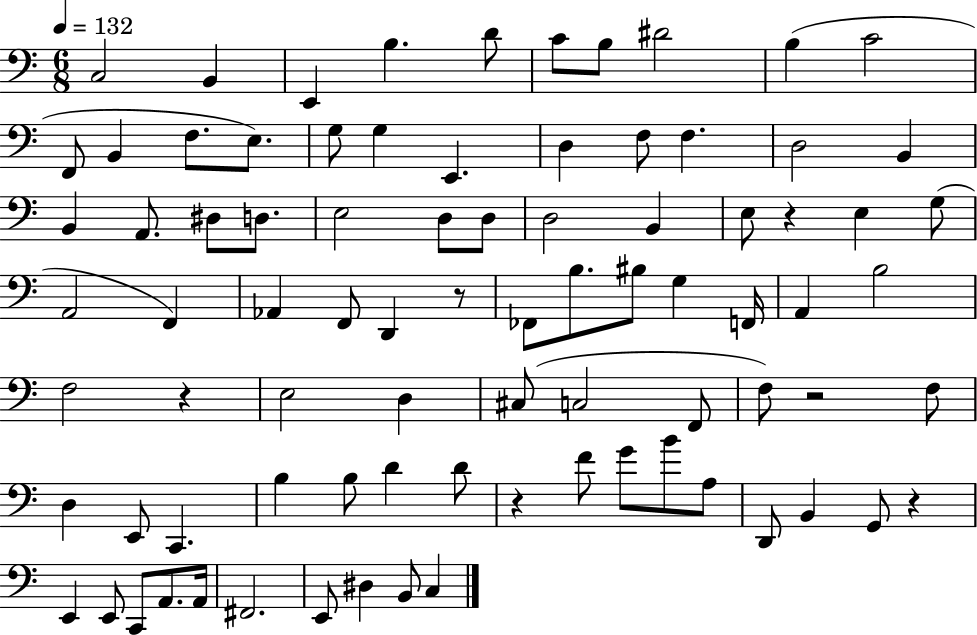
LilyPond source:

{
  \clef bass
  \numericTimeSignature
  \time 6/8
  \key c \major
  \tempo 4 = 132
  c2 b,4 | e,4 b4. d'8 | c'8 b8 dis'2 | b4( c'2 | \break f,8 b,4 f8. e8.) | g8 g4 e,4. | d4 f8 f4. | d2 b,4 | \break b,4 a,8. dis8 d8. | e2 d8 d8 | d2 b,4 | e8 r4 e4 g8( | \break a,2 f,4) | aes,4 f,8 d,4 r8 | fes,8 b8. bis8 g4 f,16 | a,4 b2 | \break f2 r4 | e2 d4 | cis8( c2 f,8 | f8) r2 f8 | \break d4 e,8 c,4. | b4 b8 d'4 d'8 | r4 f'8 g'8 b'8 a8 | d,8 b,4 g,8 r4 | \break e,4 e,8 c,8 a,8. a,16 | fis,2. | e,8 dis4 b,8 c4 | \bar "|."
}